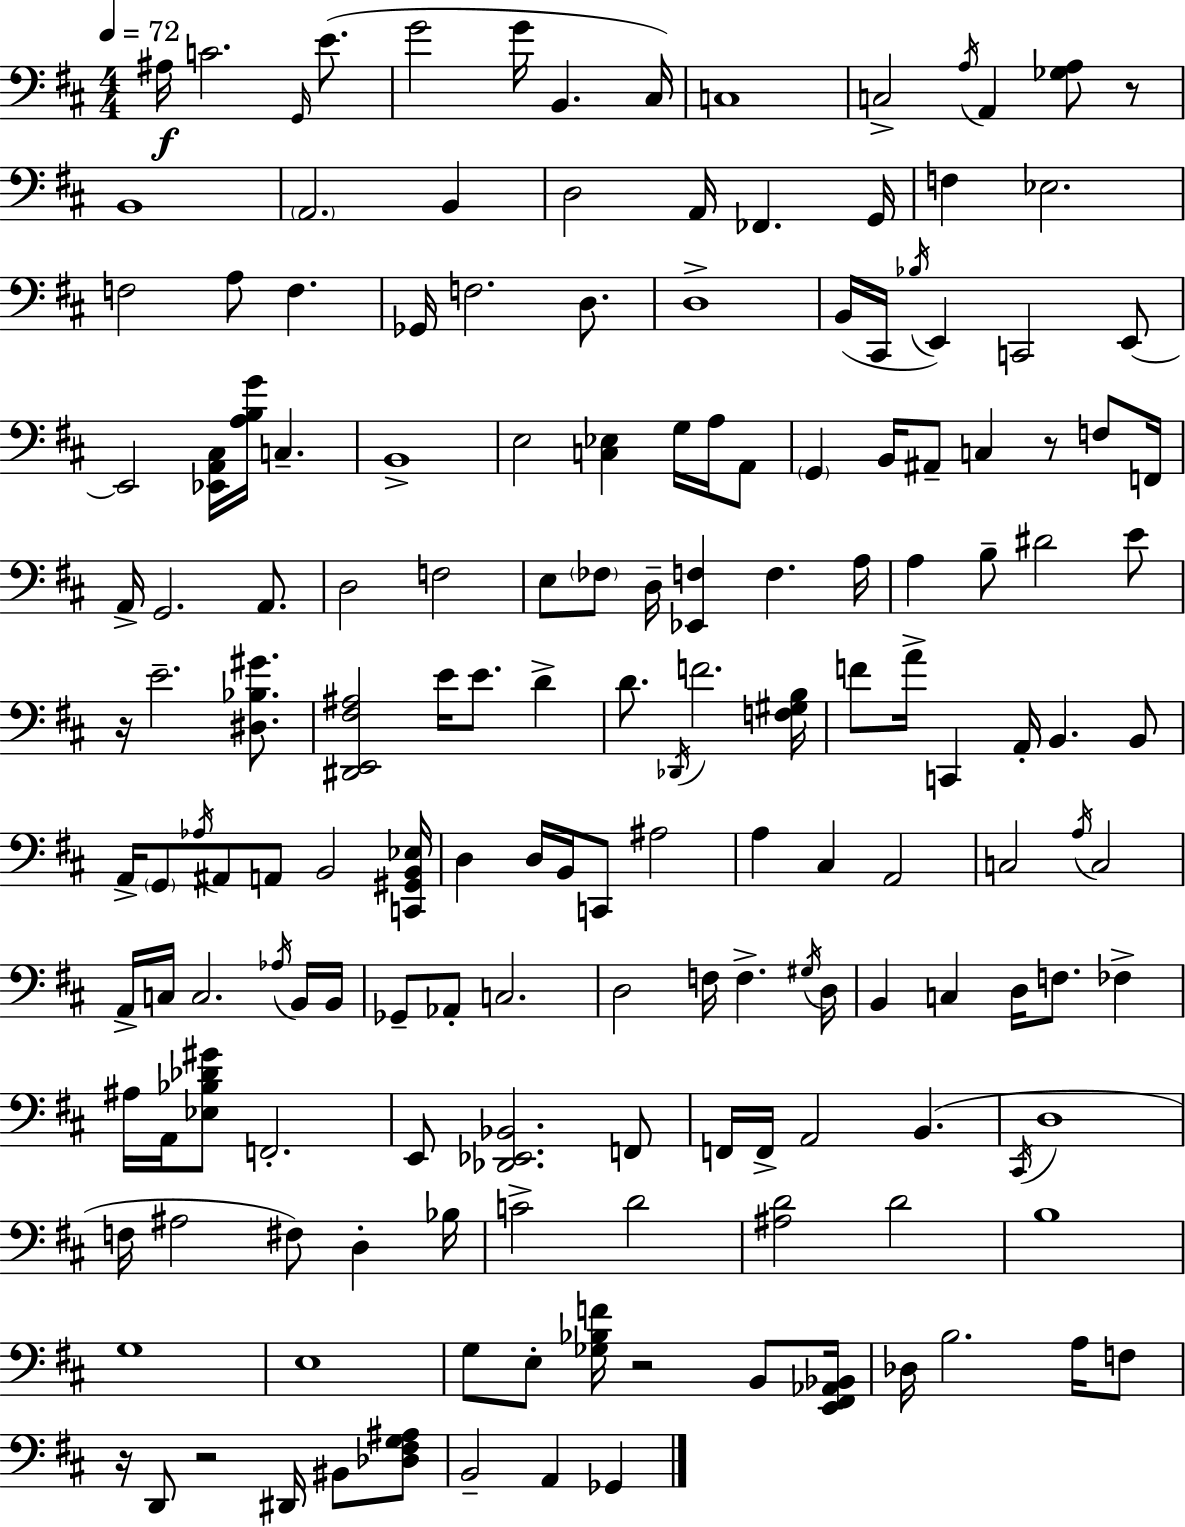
X:1
T:
M:4/4
L:1/8
Q:1/4=72
K:D clef=bass
!f!^A,/2 =C6 {G,,/2} (E3/2 | G4 G/2 B,,3 C,/2) | =C,8 | !accent!=C,4 {/A,/2} A,,2 [_G,A,] z |
B,,8 | A,,6 B,,2 | D,4 A,,/2 _F,,3 G,,/2 | =F,2 _E,6 |
=F,4 A, =F,3 | _G,,/2 =F,6 D,3/2 | !accent!D,8 | (B,,/2 C,,/2 {/_B,/2} E,,2) =C,,4 E,,- |
E,,4 [_E,,A,,C,]/2 [A,B,G]/2 !tenuto!=C,3 | !accent!B,,8 | E,4 [=C,_E,]2 G,/2 A,/2 A,, | G,,2 B,,/2 !tenuto!^A,, =C,2 z =F, =F,,/2 |
!accent!A,,/2 G,,6 A,,3/2 | D,4 =F,4 | E, _F, !tenuto!D,/2 [_E,,=F,]2 =F,3 A,/2 | A,2 !tenuto!B, ^D4 E |
z/2 !tenuto!E6 [^D,_B,^G]3/2 | [^D,,E,,F,^A,]4 E/2 E3/2 !accent!=D2 | D3/2 {/_D,,/2} =F6 [=F,^G,B,]/2 | =F !accent!A/2 =C,,2 .A,,/2 B,,3 B,, |
!accent!A,,/2 G,, {/_A,/2} ^A,, =A,, B,,4 [=C,,^G,,B,,_E,]/2 | D,2 D,/2 B,,/2 =C,, ^A,4 | A,2 C,2 A,,4 | =C,4 {/A,/2} =C,4 |
!accent!A,,/2 =C,/2 =C,6 {/_A,/2} B,,/2 B,,/2 | !tenuto!_G,, ._A,, =C,6 | D,4 =F,/2 !accent!=F,3 {/^G,/2} D,/2 | B,,2 =C,2 D,/2 =F,3/2 !accent!_F,2 |
^A,/2 =A,,/2 [_E,_B,_D^G] .=F,,6 | E,, [_D,,_E,,_B,,]6 =F,, | =F,,/2 !accent!=F,,/2 A,,4 (B,,3 | {/C,,/2} D,8 |
=F,/2 ^A,4 ^F,) .D,2 _B,/2 | !accent!=C4 D4 | [^A,D]4 D4 | B,8 |
G,8 | E,8 | G, .E, [_G,_B,=F]/2 z4 =B,, [E,,^F,,_A,,_B,,]/2 | _D,/2 B,6 A,/2 =F, |
z/2 D,, z4 ^D,,/2 ^B,, [_D,F,G,^A,] | !tenuto!B,,4 A,,2 _G,,2 |]